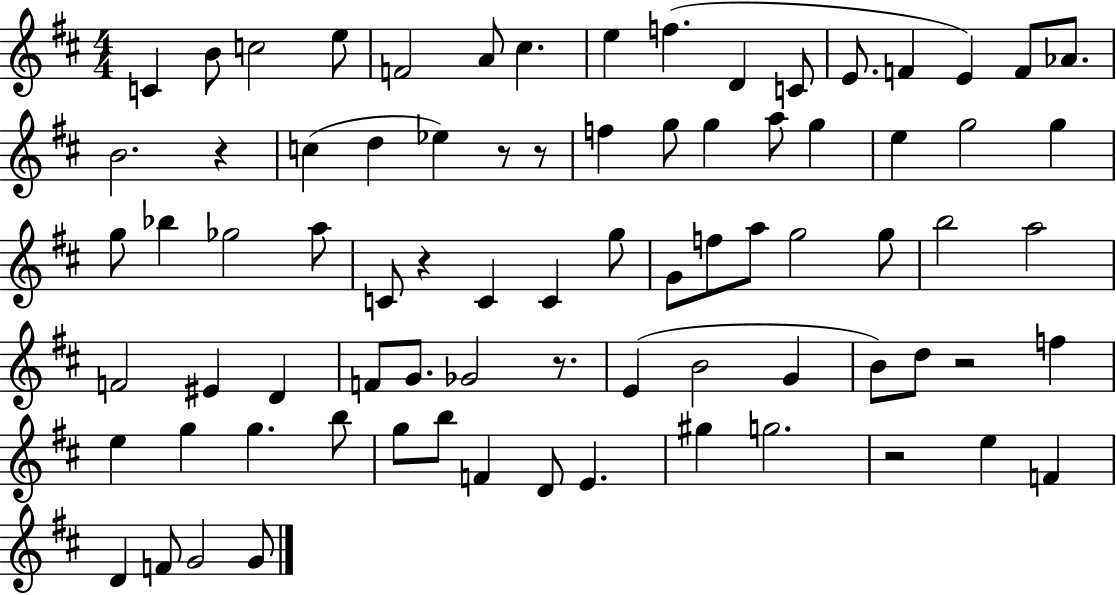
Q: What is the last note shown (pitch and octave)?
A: G4